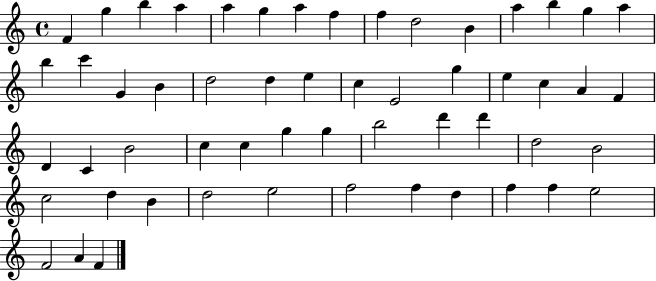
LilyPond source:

{
  \clef treble
  \time 4/4
  \defaultTimeSignature
  \key c \major
  f'4 g''4 b''4 a''4 | a''4 g''4 a''4 f''4 | f''4 d''2 b'4 | a''4 b''4 g''4 a''4 | \break b''4 c'''4 g'4 b'4 | d''2 d''4 e''4 | c''4 e'2 g''4 | e''4 c''4 a'4 f'4 | \break d'4 c'4 b'2 | c''4 c''4 g''4 g''4 | b''2 d'''4 d'''4 | d''2 b'2 | \break c''2 d''4 b'4 | d''2 e''2 | f''2 f''4 d''4 | f''4 f''4 e''2 | \break f'2 a'4 f'4 | \bar "|."
}